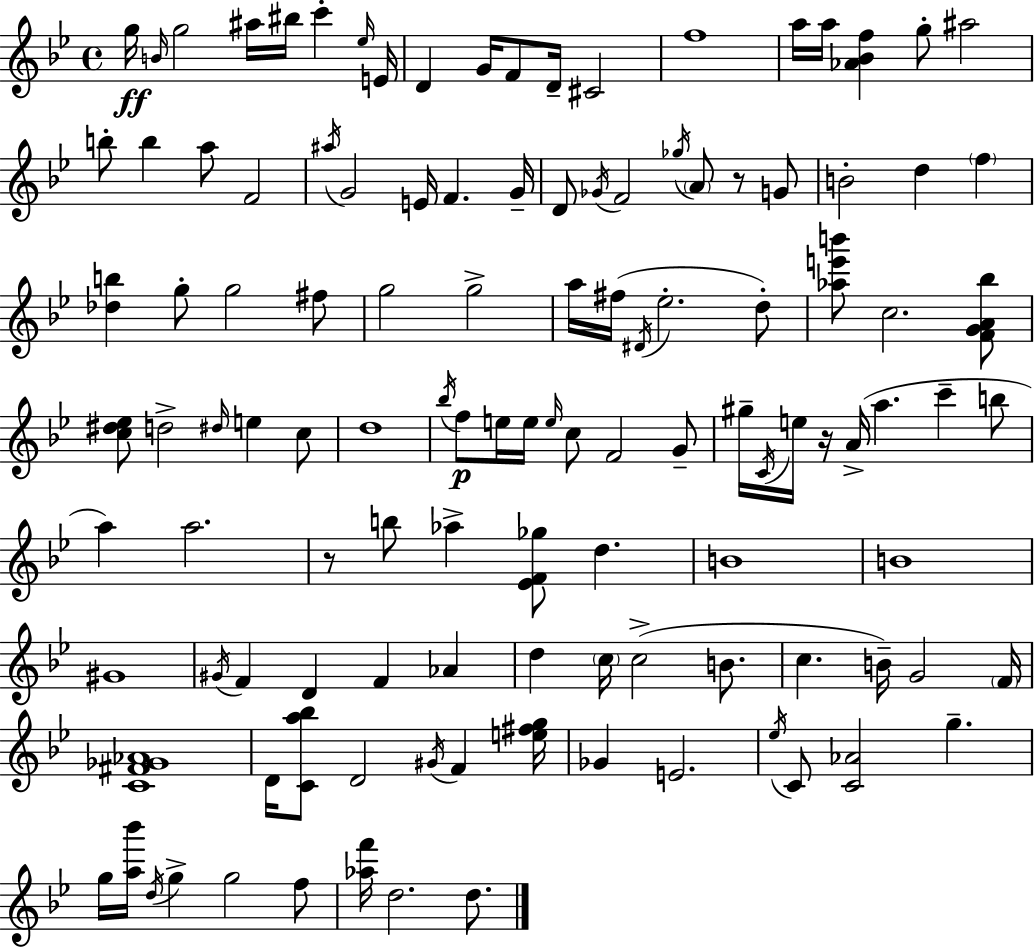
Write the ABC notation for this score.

X:1
T:
M:C
L:1/8
K:Gm
!ff!g/2 {=B/2} g4 ^a/2 ^b/2 .c'2 {e/2} =E/2 | D2 G/2 F !tenuto!D/2 ^C4 | f8 | a/2 a/2 [_ABf]2 .g ^a4 |
.=b =b2 a F4 | {/^a/2} G4 =E/2 F3 !tenuto!G/2 | D {/_G/2} F4 {/_g/2} A z =G | .=B4 d2 f2 |
[_d=b]2 .g g4 ^f | g4 !accent!g4 | a/2 (^f/2 {/^D/2} .e6 .=d) | [_a=e'=b'] c6 [FG=A_b] |
[c^de] !accent!=d4 {^d/2} =e2 c | d8 | {/b/2} !p!f =e/2 =e/2 {=e/2} c F4 !tenuto!G | !tenuto!^g/2 {/C/2} =e/2 z/2 (!accent!A/2 a3 !tenuto!c'2 =b |
a2) a6 | z =b !accent!_a2 [EF_g] d3 | =B8 | =B8 |
^G8 | {/^G/2} F2 D2 F2 _A2 | d2 c/2 (!accent!c4 =B3/2 | c3 !tenuto!=B/2) G4 F/2 |
[C^F_G_A]8 | D/2 [Cab] D4 {/^G/2} F2 [=e^f=g]/2 | _G2 =E6 | {/e/2} C [C_A]4 !tenuto!g3 |
g/2 [ab']/2 {/d/2} !accent!g2 g4 f | [_af']/2 d6 d3/2 |]